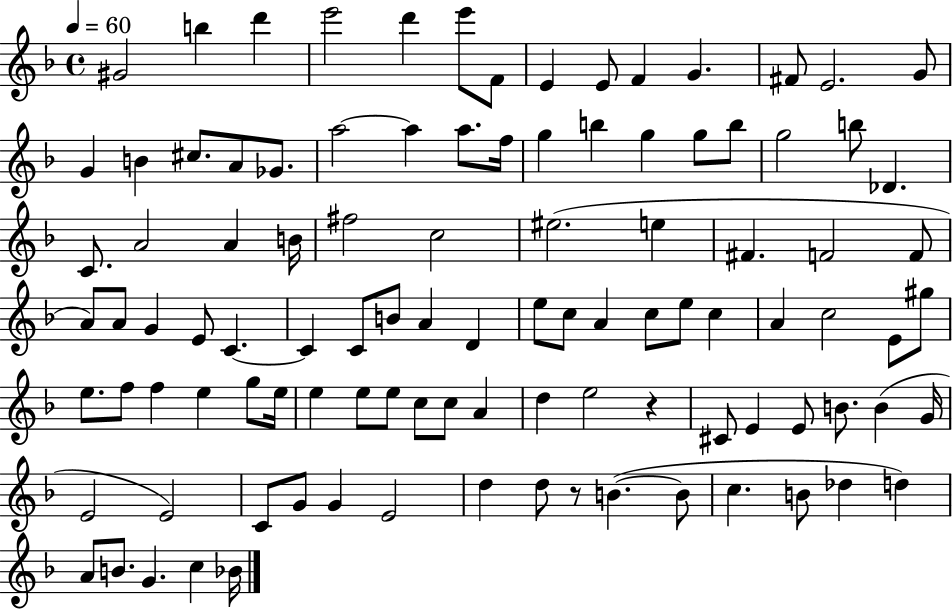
G#4/h B5/q D6/q E6/h D6/q E6/e F4/e E4/q E4/e F4/q G4/q. F#4/e E4/h. G4/e G4/q B4/q C#5/e. A4/e Gb4/e. A5/h A5/q A5/e. F5/s G5/q B5/q G5/q G5/e B5/e G5/h B5/e Db4/q. C4/e. A4/h A4/q B4/s F#5/h C5/h E#5/h. E5/q F#4/q. F4/h F4/e A4/e A4/e G4/q E4/e C4/q. C4/q C4/e B4/e A4/q D4/q E5/e C5/e A4/q C5/e E5/e C5/q A4/q C5/h E4/e G#5/e E5/e. F5/e F5/q E5/q G5/e E5/s E5/q E5/e E5/e C5/e C5/e A4/q D5/q E5/h R/q C#4/e E4/q E4/e B4/e. B4/q G4/s E4/h E4/h C4/e G4/e G4/q E4/h D5/q D5/e R/e B4/q. B4/e C5/q. B4/e Db5/q D5/q A4/e B4/e. G4/q. C5/q Bb4/s